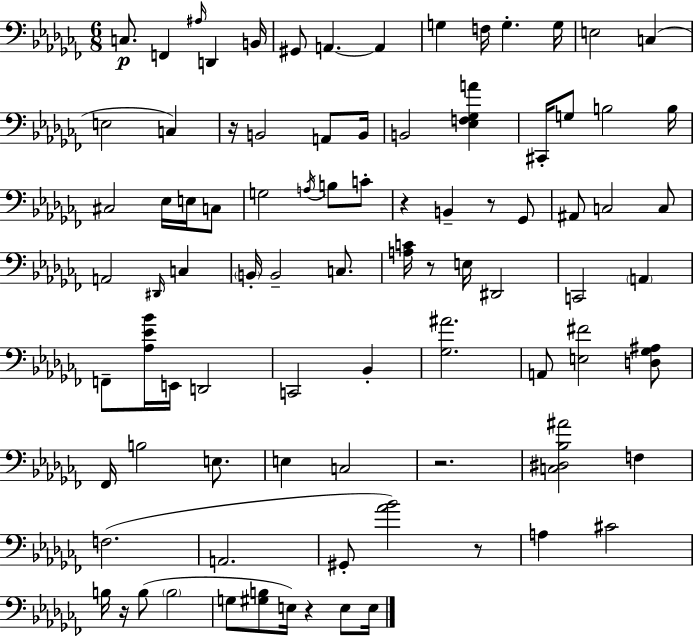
{
  \clef bass
  \numericTimeSignature
  \time 6/8
  \key aes \minor
  c8.\p f,4 \grace { ais16 } d,4 b,16 | gis,8 a,4.~ a,4 | g4 f16 g4.-. g16 | e2 c4( | \break e2 c4) | r16 b,2 a,8 b,16 | b,2 <ees f ges a'>4 | cis,16-. g8 b2 b16 | \break cis2 ees16 e16 c8 | g2 \acciaccatura { a16 } b8 c'8-. | r4 b,4-- r8 ges,8 | ais,8 c2 c8 | \break a,2 \grace { dis,16 } c4 | \parenthesize b,16-. b,2-- c8. | <a c'>16 r8 e16 dis,2 | c,2 \parenthesize a,4 | \break f,8-- <aes ees' bes'>16 e,16 d,2 | c,2 bes,4-. | <ges ais'>2. | a,8 <e fis'>2 <d ges ais>8 | \break fes,16 b2 e8. | e4 c2 | r2. | <c dis bes ais'>2 f4 | \break f2.( | a,2. | gis,8-. <aes' bes'>2) r8 | a4 cis'2 | \break b16 r16 b8( \parenthesize b2 | g8 <gis b>8 e16) r4 e8 e16 | \bar "|."
}